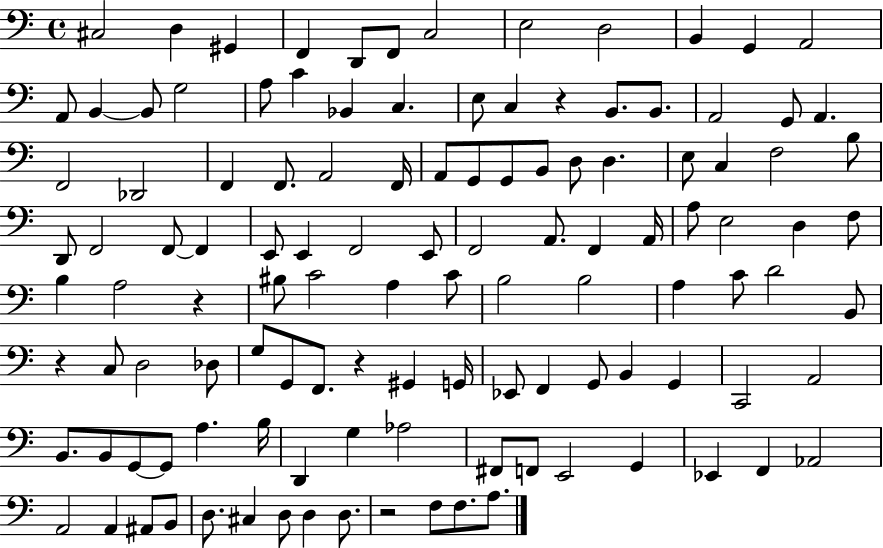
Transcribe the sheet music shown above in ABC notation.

X:1
T:
M:C
L:1/8
K:C clef=bass
^C,4 D,2 ^G,,2 | F,,2 D,, F,, C,4 | E,4 D,4 | B,,2 G,,2 A,,4 |
A,, B,,2- B,, G,4 | A, C2 _B,,2 C,3 | E, C,2 z2 B,,3/2 B,,3/2 | A,,4 G,, A,,3 |
F,,4 _D,,4 | F,,2 F,,3/2 A,,4 F,,/2 | A,, G,, G,, B,, D, D,3 | E, C,2 F,4 B, |
D,, F,,4 F,,- F,,2 | E,, E,,2 F,,4 E,, | F,,4 A,,3/2 F,,2 A,,/2 | A, E,4 D,2 F, |
B,2 A,4 z2 | ^B, C4 A,2 C | B,4 B,4 | A,2 C D4 B,, |
z2 C, D,4 _D, | G, G,, F,,3/2 z2 ^G,,2 =G,,/2 | _E,, F,,2 G,, B,,2 G,,2 | C,,4 A,,4 |
B,,3/2 B,, G,,- G,, A,3 B,/2 | D,,2 G,2 _A,4 | ^F,, =F,, E,,4 G,,2 | _E,,2 F,,2 _A,,4 |
A,,4 A,,2 ^A,, B,, | D,3/2 ^C,2 D, D,2 D,3/2 | z4 F, F,3/2 A,3/2 |]